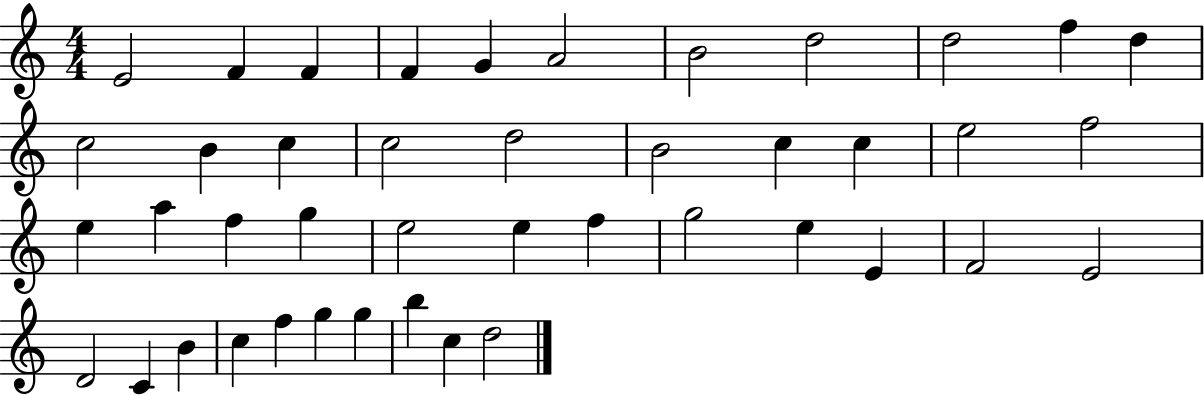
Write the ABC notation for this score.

X:1
T:
M:4/4
L:1/8
K:C
E4 F2 F2 | F2 G2 A4 | B4 d4 | d4 f2 d2 |
c4 B2 c2 | c4 d4 | B4 c2 c2 | e4 f4 |
e2 a2 f2 g2 | e4 e2 f2 | g4 e2 E2 | F4 E4 |
D4 C2 B2 | c2 f2 g2 g2 | b2 c2 d4 |]